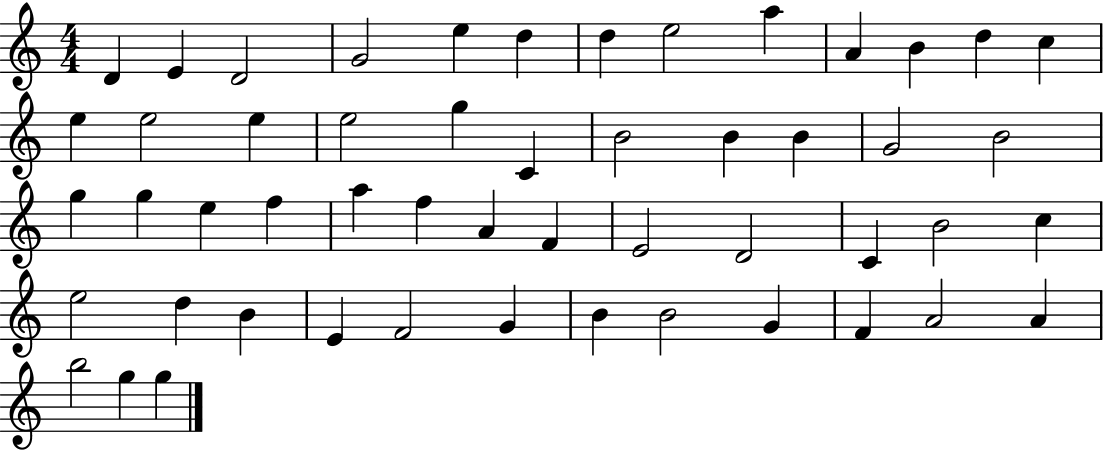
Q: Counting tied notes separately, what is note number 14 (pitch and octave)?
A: E5